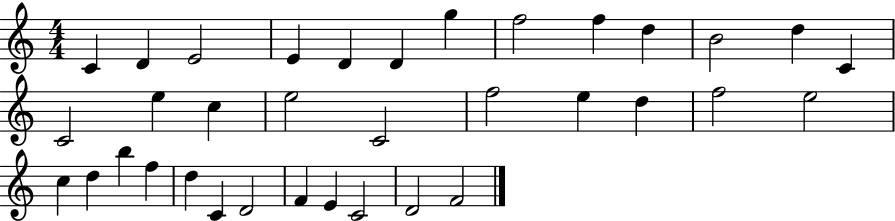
X:1
T:
M:4/4
L:1/8
K:C
C2 D2 E4 | E2 D2 D2 g2 | f4 f2 d2 | B4 d2 C2 |
C4 e2 c2 | e4 C4 | f4 e2 d2 | f4 e4 |
c2 d2 b2 f2 | d2 C2 D4 | F2 E2 C4 | D4 F4 |]